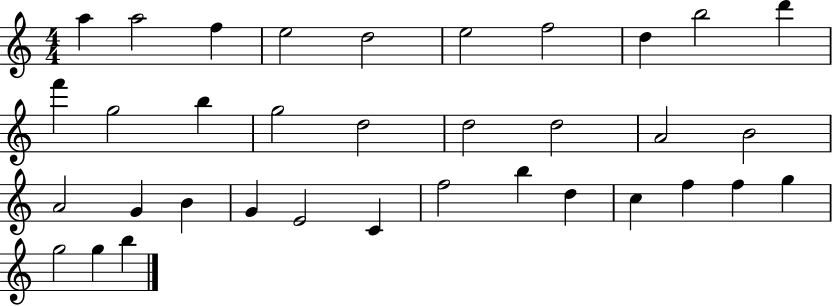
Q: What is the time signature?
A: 4/4